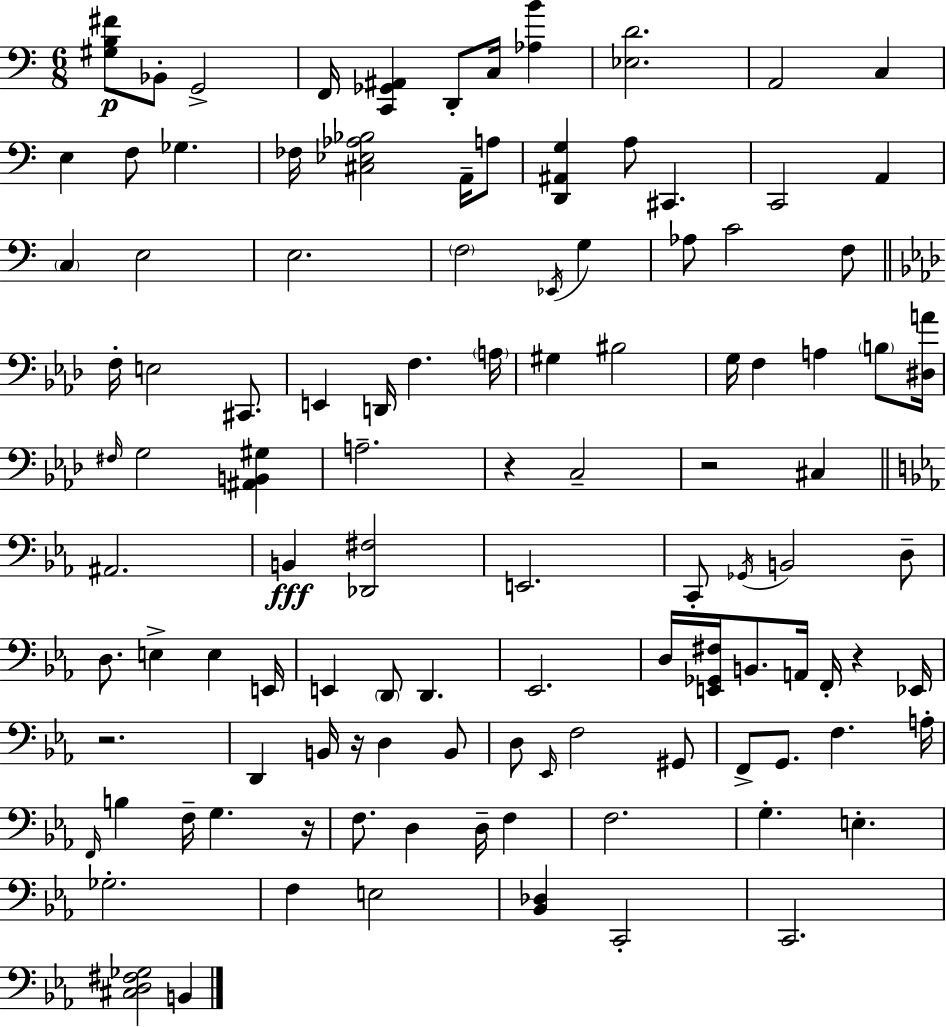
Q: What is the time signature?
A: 6/8